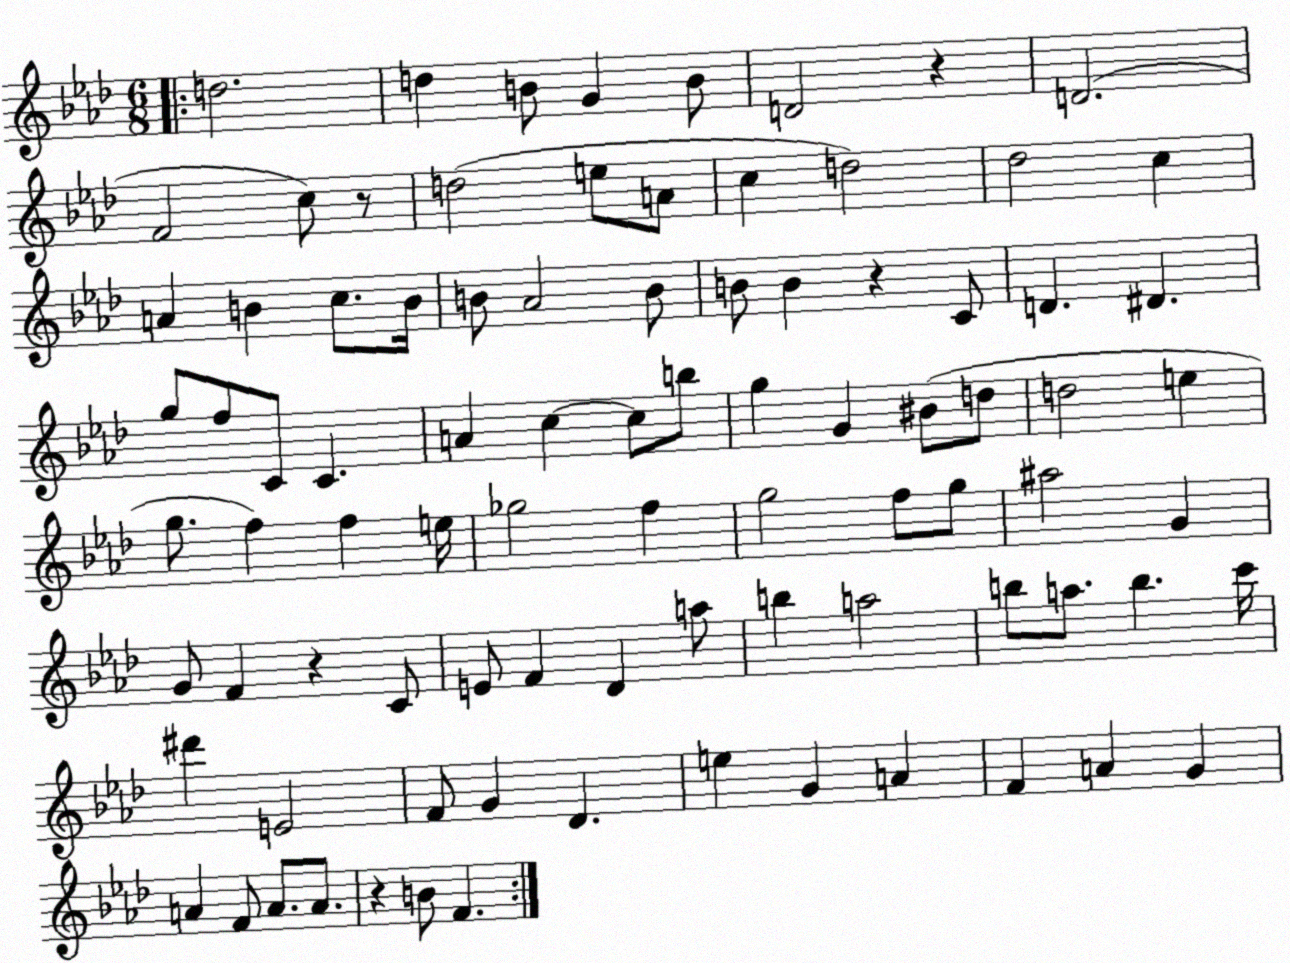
X:1
T:
M:6/8
L:1/8
K:Ab
|: =d6 | =d2 =B G2 =B | =D4 z2 | (=D6 |
F4 c) z | (=d4 =e =A | c2 =d4) | d4 c2 |
=A2 =B2 c3/2 =B/2 | =B A4 =B | =B =B2 z2 C | =D3 ^D3 |
g f C C3 | =A2 c2- c =b | g2 G2 (^B =d | =d4 =e2 |
g3/2 f2) f2 =e/2 | _g4 f2 | g4 f g | ^a4 G2 |
G F2 z2 C | =E F2 D2 =a | =b2 =a4 | =b =a3/2 =b3 c'/2 |
^d'2 =E4 | F G2 D3 | =e2 G2 =A2 | F2 =A2 G2 |
=A2 F =A3/2 =A3/2 | z2 =B F3 :|